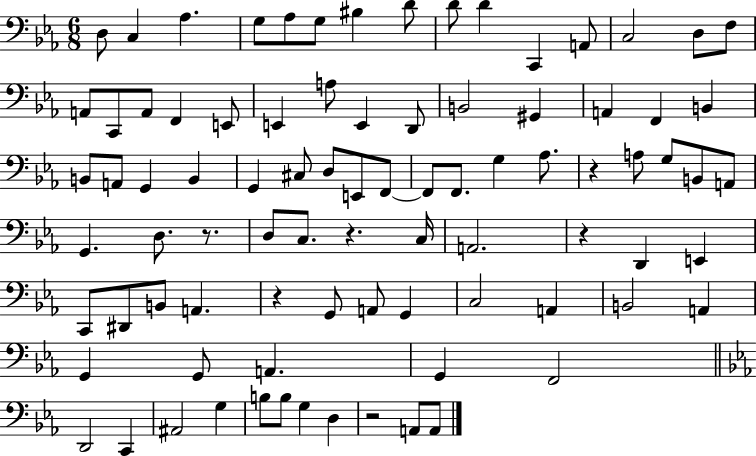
X:1
T:
M:6/8
L:1/8
K:Eb clef=bass
D, C,2 A,3 | G, A, G, ^B,2 D | D D2 C,,2 =A,, | C,4 D, F, |
=A,, C,, =A,, F,,2 =E,, | =E,,2 =A, =E,,2 D,, | =B,,4 ^G,,2 | =A,,2 F,,2 =B,,2 |
=B,, =A,, G,,2 =B,,2 | G,,2 ^C, D, =E,, F,,- | F,, F,,3/2 G,2 A,3/2 | z2 =A, G, =B,, =A,, |
G,,3 D,3/2 z3/2 | D, C,3/2 z3 C,/2 | =A,,6 | z2 D,,2 =E,,2 |
C,, ^D,, =B,, =A,,3 | z2 G,, =A,, G,,2 | C,4 =A,,2 | =B,,4 =A,,2 |
G,,2 G,, =A,,3 | G,,2 F,,4 ||
K:Eb clef=bass
D,,4 C,,2 | ^A,,4 G,2 | =B, =B, G,2 D,2 | z4 =A,, =A,, |]